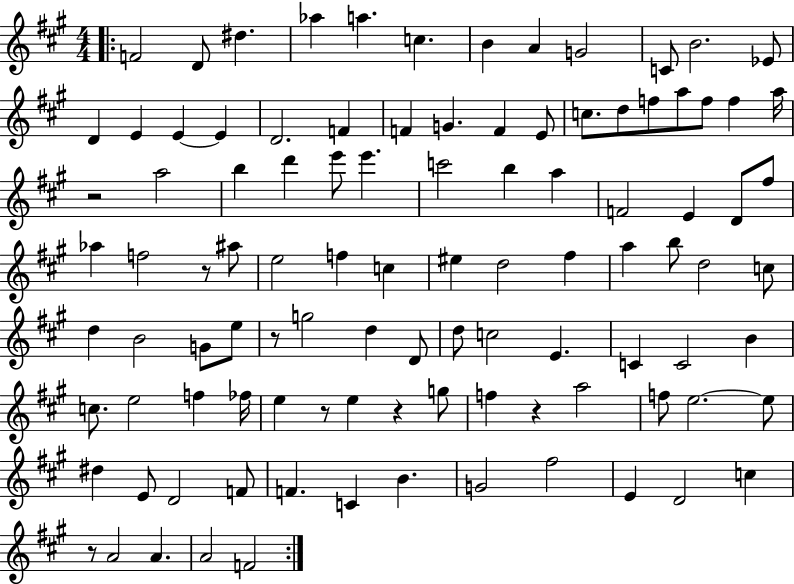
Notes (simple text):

F4/h D4/e D#5/q. Ab5/q A5/q. C5/q. B4/q A4/q G4/h C4/e B4/h. Eb4/e D4/q E4/q E4/q E4/q D4/h. F4/q F4/q G4/q. F4/q E4/e C5/e. D5/e F5/e A5/e F5/e F5/q A5/s R/h A5/h B5/q D6/q E6/e E6/q. C6/h B5/q A5/q F4/h E4/q D4/e F#5/e Ab5/q F5/h R/e A#5/e E5/h F5/q C5/q E#5/q D5/h F#5/q A5/q B5/e D5/h C5/e D5/q B4/h G4/e E5/e R/e G5/h D5/q D4/e D5/e C5/h E4/q. C4/q C4/h B4/q C5/e. E5/h F5/q Fb5/s E5/q R/e E5/q R/q G5/e F5/q R/q A5/h F5/e E5/h. E5/e D#5/q E4/e D4/h F4/e F4/q. C4/q B4/q. G4/h F#5/h E4/q D4/h C5/q R/e A4/h A4/q. A4/h F4/h